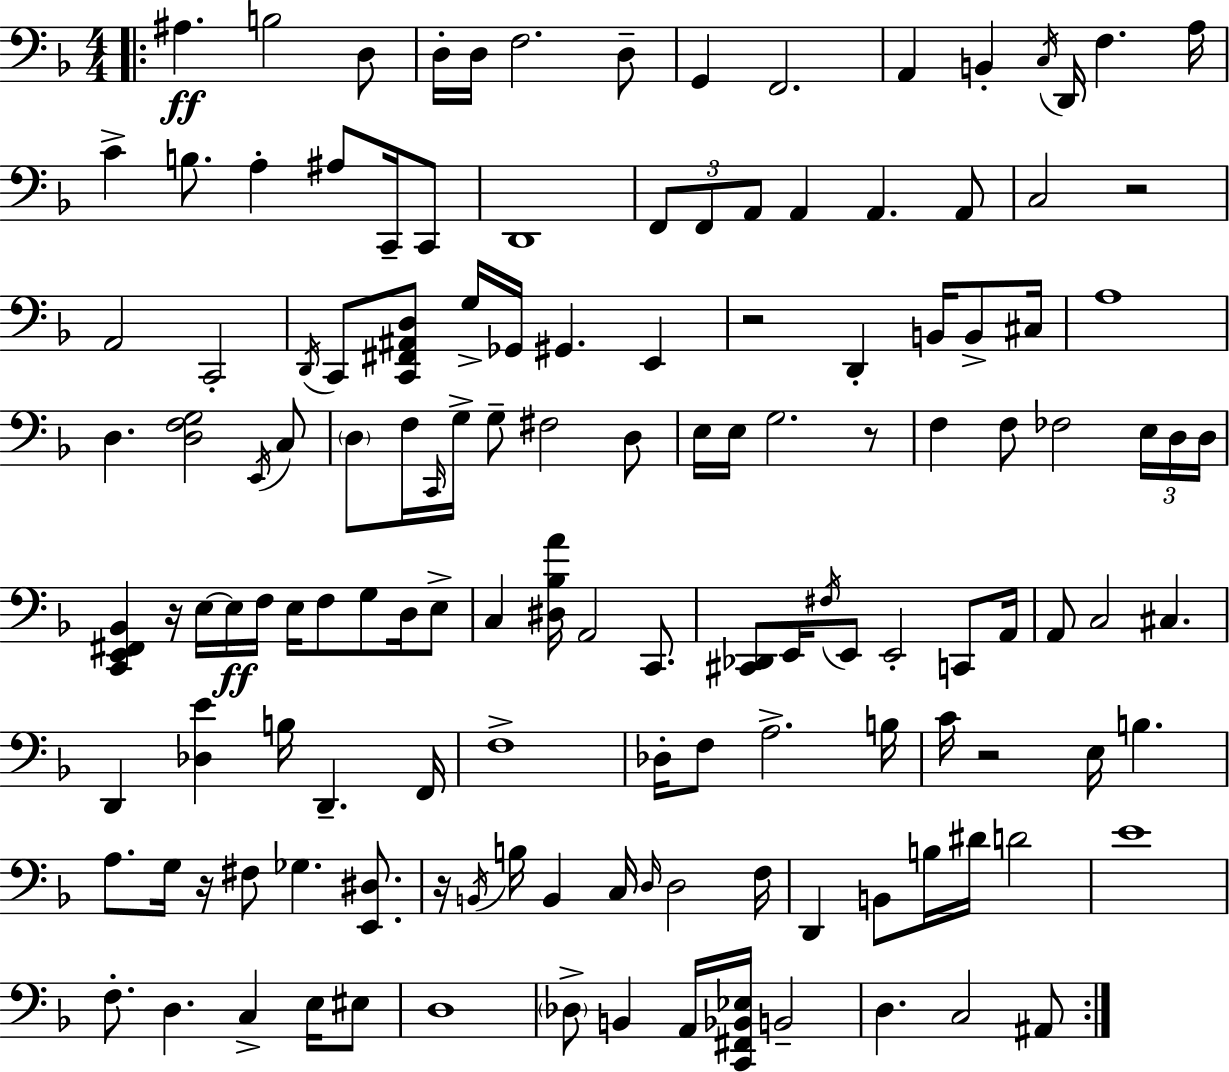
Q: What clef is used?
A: bass